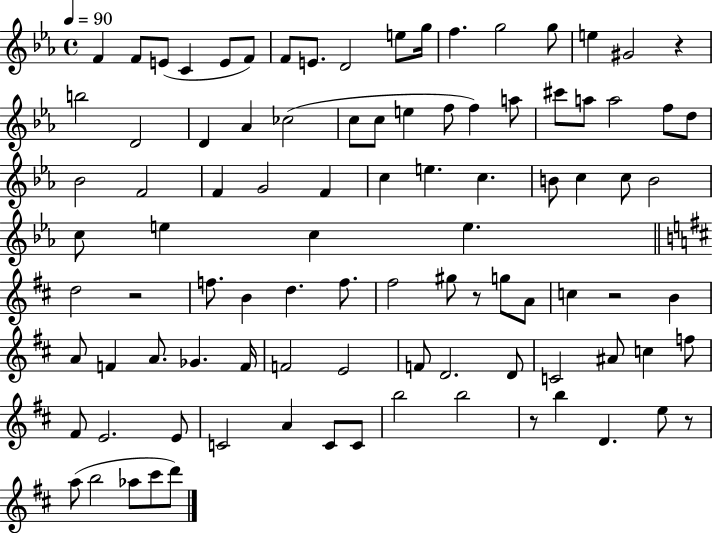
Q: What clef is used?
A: treble